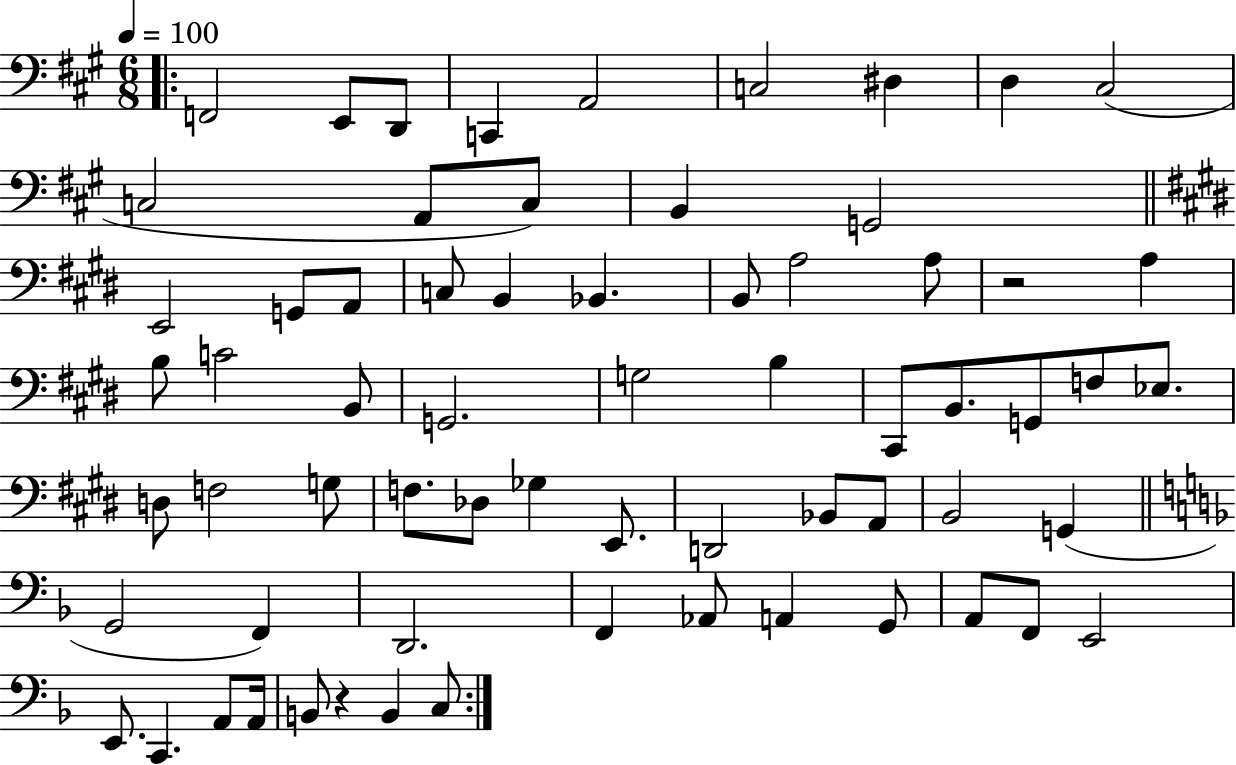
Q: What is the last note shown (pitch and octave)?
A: C3